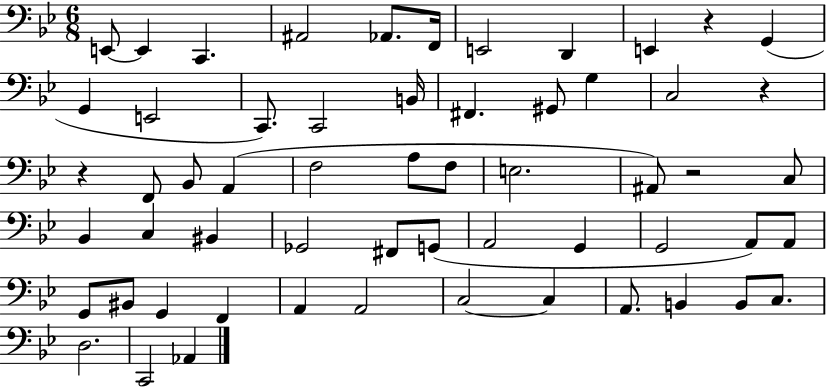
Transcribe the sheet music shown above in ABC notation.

X:1
T:
M:6/8
L:1/8
K:Bb clef=bass
=E,,- =E,,2 C,,3 | ^A,,4 _A,,3/2 F,,/2 | =E,,4 D,,2 | =E,,2 z2 (G,,2 |
G,,2 =E,,4 | C,,3/2) C,,4 =B,,/2 | ^F,,3 ^G,, =G,2 | C,4 z2 |
z2 F,, B,, (A,,2 | F,4 A, F, | =E,6 | ^A,,) z4 C, |
B,,2 C,2 ^B,,2 | _G,,4 ^F,, (=G,, | A,,4 G,,2 | G,,4 A,,) A,, |
G,, ^B,, G,,2 F,,2 | A,,2 A,,4 | C,4- C,2 | A,,3/2 =B,,2 =B,, C,3/2 |
D,6 | C,,4 _A,,2 |]